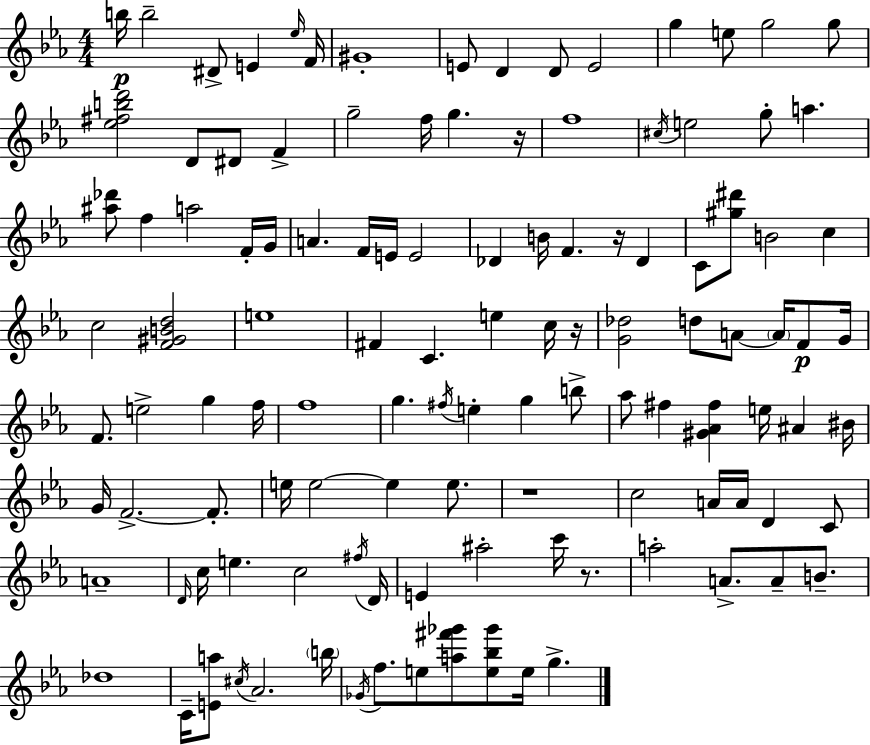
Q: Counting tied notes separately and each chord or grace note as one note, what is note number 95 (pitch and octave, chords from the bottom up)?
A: C6